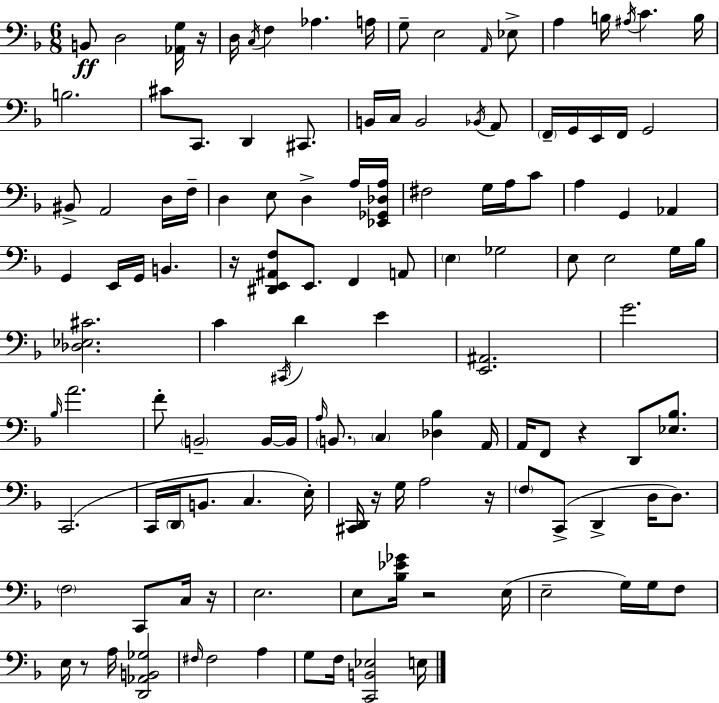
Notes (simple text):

B2/e D3/h [Ab2,G3]/s R/s D3/s {C3/s} F3/q Ab3/q. A3/s G3/e E3/h {A2/s} Eb3/e A3/q B3/s {A#3/s} C4/q. B3/s B3/h. C#4/e C2/e. D2/q C#2/e. B2/s C3/s B2/h {Bb2/s} A2/e F2/s G2/s E2/s F2/s G2/h B#2/e A2/h D3/s F3/s D3/q E3/e D3/q A3/s [Eb2,Gb2,Db3,A3]/s F#3/h G3/s A3/s C4/e A3/q G2/q Ab2/q G2/q E2/s G2/s B2/q. R/s [D#2,E2,A#2,F3]/e E2/e. F2/q A2/e E3/q Gb3/h E3/e E3/h G3/s Bb3/s [Db3,Eb3,C#4]/h. C4/q {C#2/s} D4/q E4/q [E2,A#2]/h. G4/h. {Bb3/s} A4/h. F4/e B2/h B2/s B2/s {A3/s} B2/e. C3/q [Db3,Bb3]/q A2/s A2/s F2/e R/q D2/e [Eb3,Bb3]/e. C2/h. C2/s D2/s B2/e. C3/q. E3/s [C#2,D2]/s R/s G3/s A3/h R/s F3/e C2/e D2/q D3/s D3/e. F3/h C2/e C3/s R/s E3/h. E3/e [Bb3,Eb4,Gb4]/s R/h E3/s E3/h G3/s G3/s F3/e E3/s R/e A3/s [D2,Ab2,B2,Gb3]/h {F#3/s} F#3/h A3/q G3/e F3/s [C2,B2,Eb3]/h E3/s